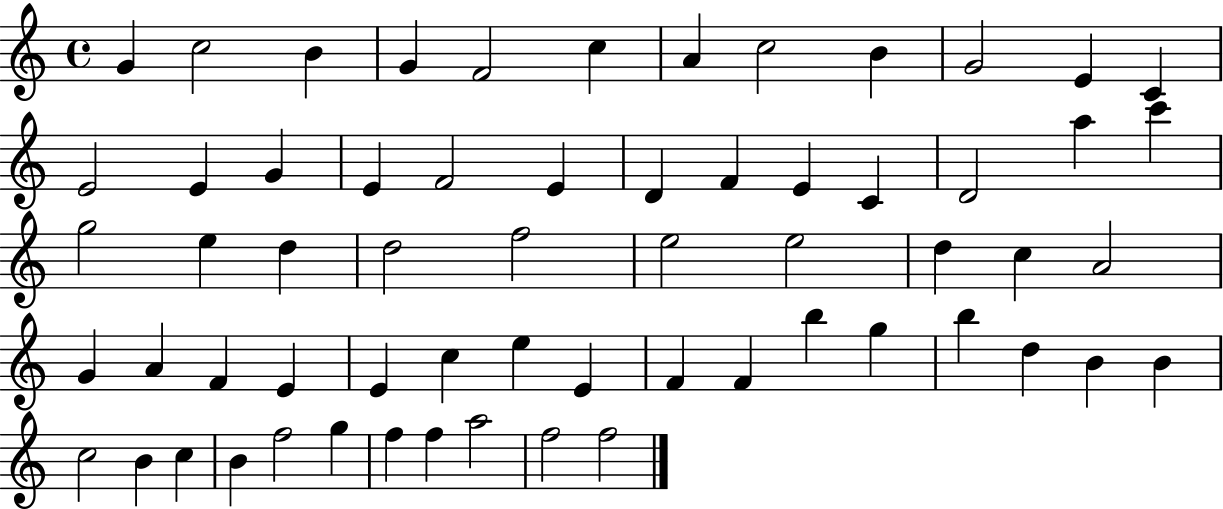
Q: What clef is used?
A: treble